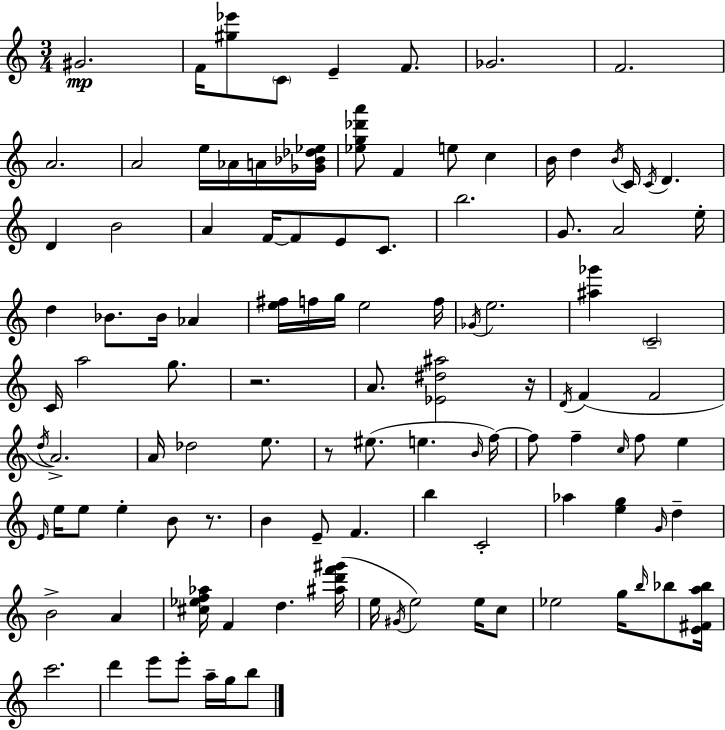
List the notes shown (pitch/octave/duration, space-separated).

G#4/h. F4/s [G#5,Eb6]/e C4/e E4/q F4/e. Gb4/h. F4/h. A4/h. A4/h E5/s Ab4/s A4/s [Gb4,Bb4,Db5,Eb5]/s [Eb5,G5,Db6,A6]/e F4/q E5/e C5/q B4/s D5/q {B4/s} C4/s {C4/s} D4/q. D4/q B4/h A4/q F4/s F4/e E4/e C4/e. B5/h. G4/e. A4/h E5/s D5/q Bb4/e. Bb4/s Ab4/q [E5,F#5]/s F5/s G5/s E5/h F5/s {Gb4/s} E5/h. [A#5,Gb6]/q C4/h C4/s A5/h G5/e. R/h. A4/e. [Eb4,D#5,A#5]/h R/s {D4/s} F4/q F4/h {D5/s} A4/h. A4/s Db5/h E5/e. R/e E#5/e. E5/q. {B4/s} F5/s F5/e F5/q {C5/s} F5/e E5/q {E4/s} E5/s E5/e E5/q B4/e R/e. B4/q E4/e F4/q. B5/q C4/h Ab5/q [E5,G5]/q {G4/s} D5/q B4/h A4/q [C#5,Eb5,F5,Ab5]/s F4/q D5/q. [A#5,D6,F6,G#6]/s E5/s {G#4/s} E5/h E5/s C5/e Eb5/h G5/s {B5/s} Bb5/e [E4,F#4,A5,Bb5]/s C6/h. D6/q E6/e E6/e A5/s G5/s B5/e